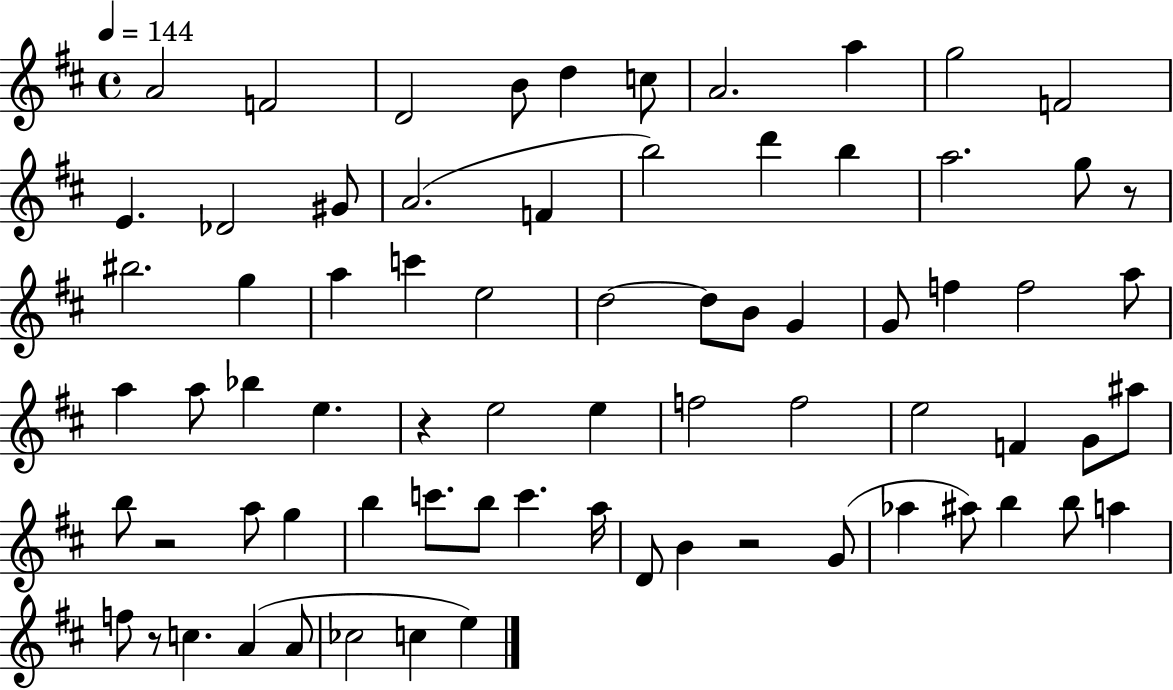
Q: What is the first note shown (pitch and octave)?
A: A4